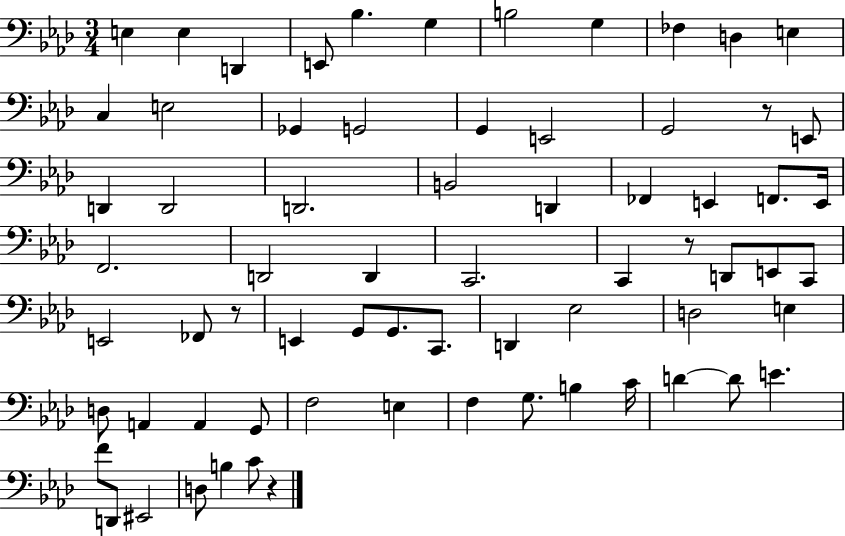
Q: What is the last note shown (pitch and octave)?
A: C4